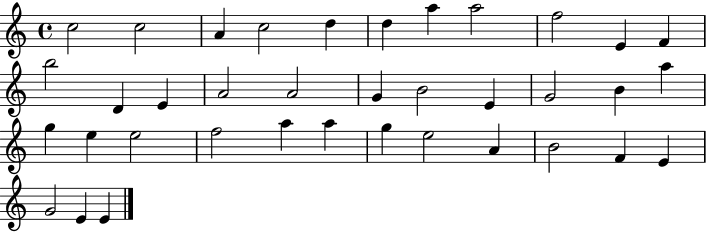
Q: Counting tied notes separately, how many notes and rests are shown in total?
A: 37